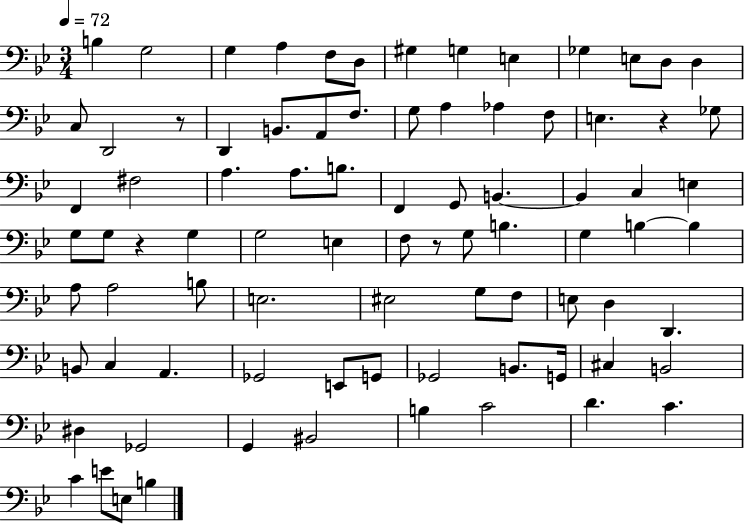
B3/q G3/h G3/q A3/q F3/e D3/e G#3/q G3/q E3/q Gb3/q E3/e D3/e D3/q C3/e D2/h R/e D2/q B2/e. A2/e F3/e. G3/e A3/q Ab3/q F3/e E3/q. R/q Gb3/e F2/q F#3/h A3/q. A3/e. B3/e. F2/q G2/e B2/q. B2/q C3/q E3/q G3/e G3/e R/q G3/q G3/h E3/q F3/e R/e G3/e B3/q. G3/q B3/q B3/q A3/e A3/h B3/e E3/h. E#3/h G3/e F3/e E3/e D3/q D2/q. B2/e C3/q A2/q. Gb2/h E2/e G2/e Gb2/h B2/e. G2/s C#3/q B2/h D#3/q Gb2/h G2/q B#2/h B3/q C4/h D4/q. C4/q. C4/q E4/e E3/e B3/q